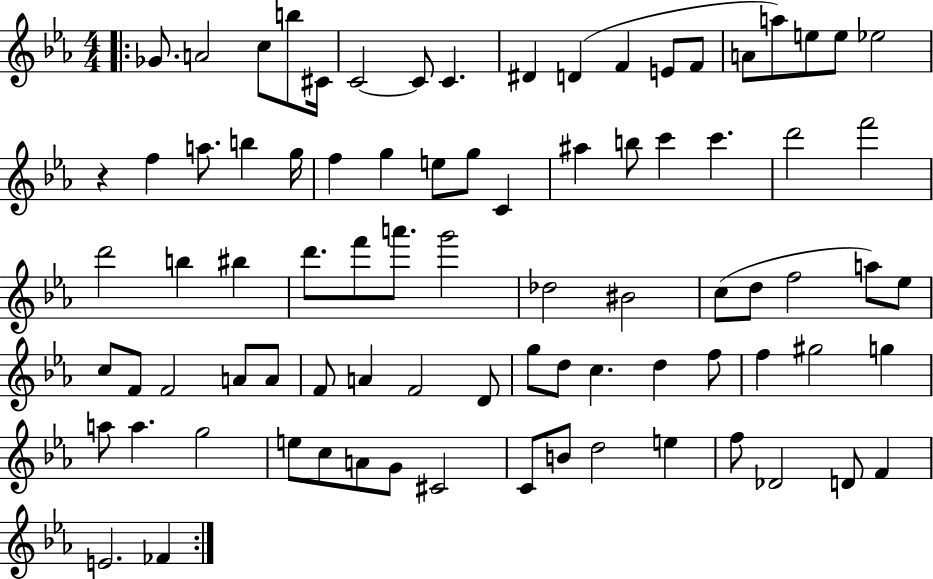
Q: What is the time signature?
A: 4/4